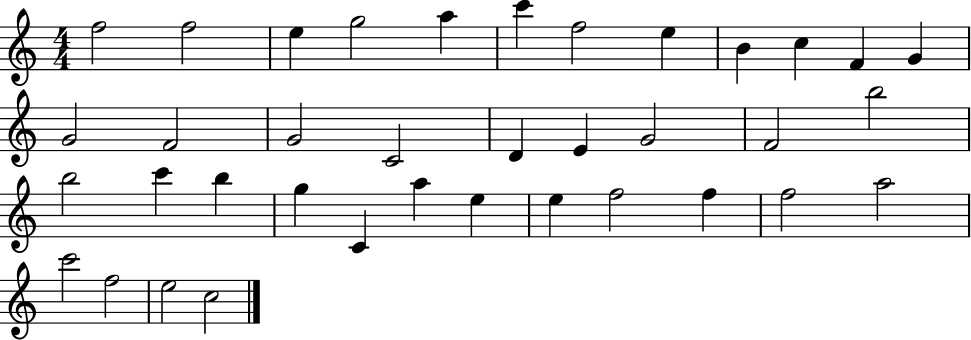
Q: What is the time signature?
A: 4/4